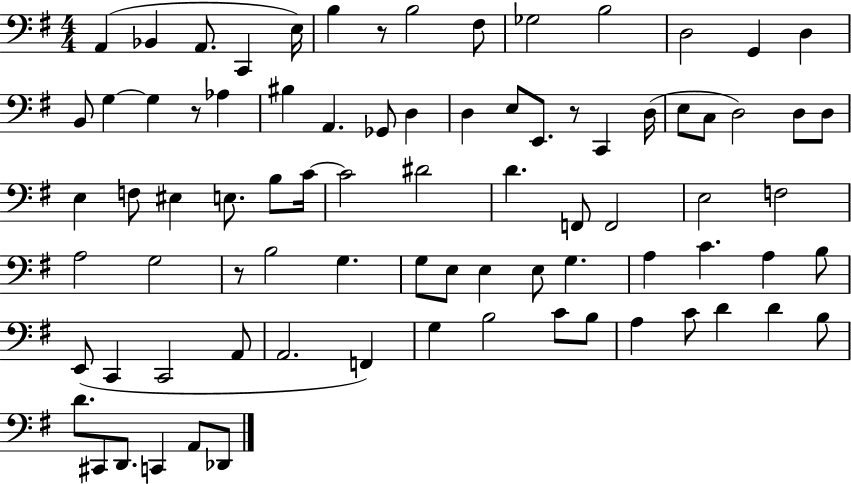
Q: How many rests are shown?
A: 4